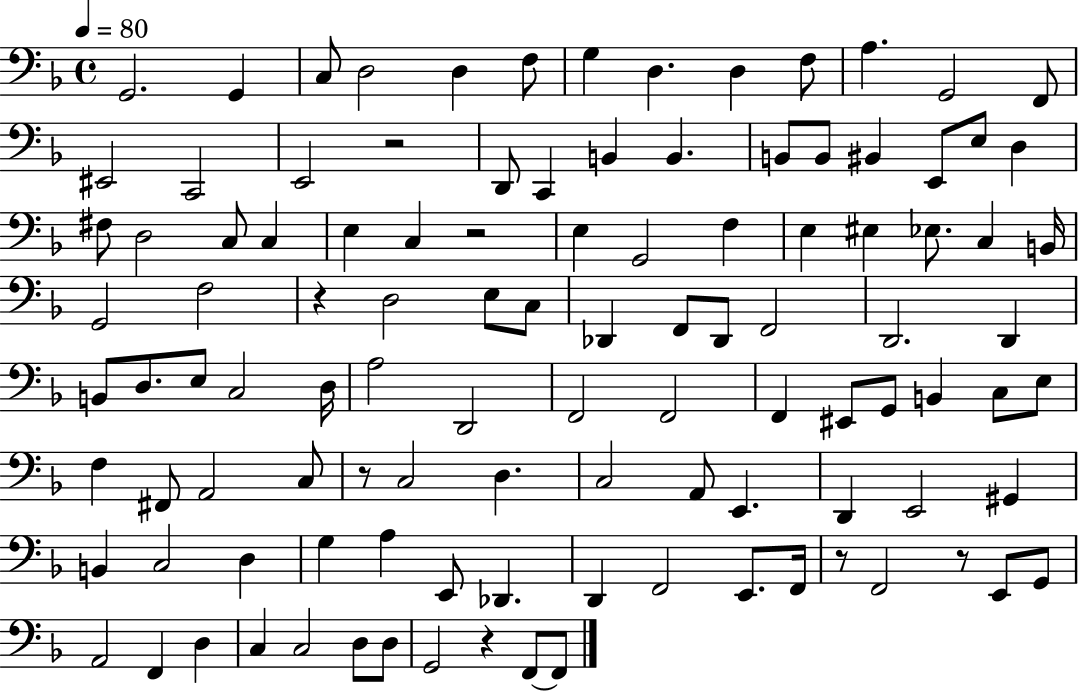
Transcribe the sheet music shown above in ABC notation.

X:1
T:
M:C
L:1/8
Q:1/4=80
K:F clef=bass
G,,6 G,,2 | C, D,4 D,2 F, | G,2 D,3 D,2 F, | A,3 G,,4 F,, |
^E,,4 C,,4 | E,,4 z4 | D,, C,,2 =B,,2 =B,,3 | =B,, =B,, ^B,,2 E,, E, D,2 |
^F, D,4 C, C,2 | E,2 C,2 z4 | E,2 G,,4 F,2 | E,2 ^E,2 _E,3/2 C,2 =B,,/2 |
G,,4 F,4 | z2 D,4 E, C, | _D,,2 F,, _D,, F,,4 | D,,6 D,,2 |
=B,, D,3/2 E, C,4 D,/2 | A,4 D,,4 | F,,4 F,,4 | F,,2 ^E,, G,, =B,,2 C, =E, |
F,2 ^F,, A,,4 C, | z C,4 D,3 | C,4 A,, E,,3 | D,,2 E,,4 ^G,,2 |
=B,,2 C,4 D,2 | G,2 A,2 E,, _D,,3 | D,,2 F,,4 E,,3/2 F,,/2 | z F,,4 z E,, G,, |
A,,4 F,,2 D,2 | C,2 C,4 D, D, | G,,4 z2 F,,- F,, |]